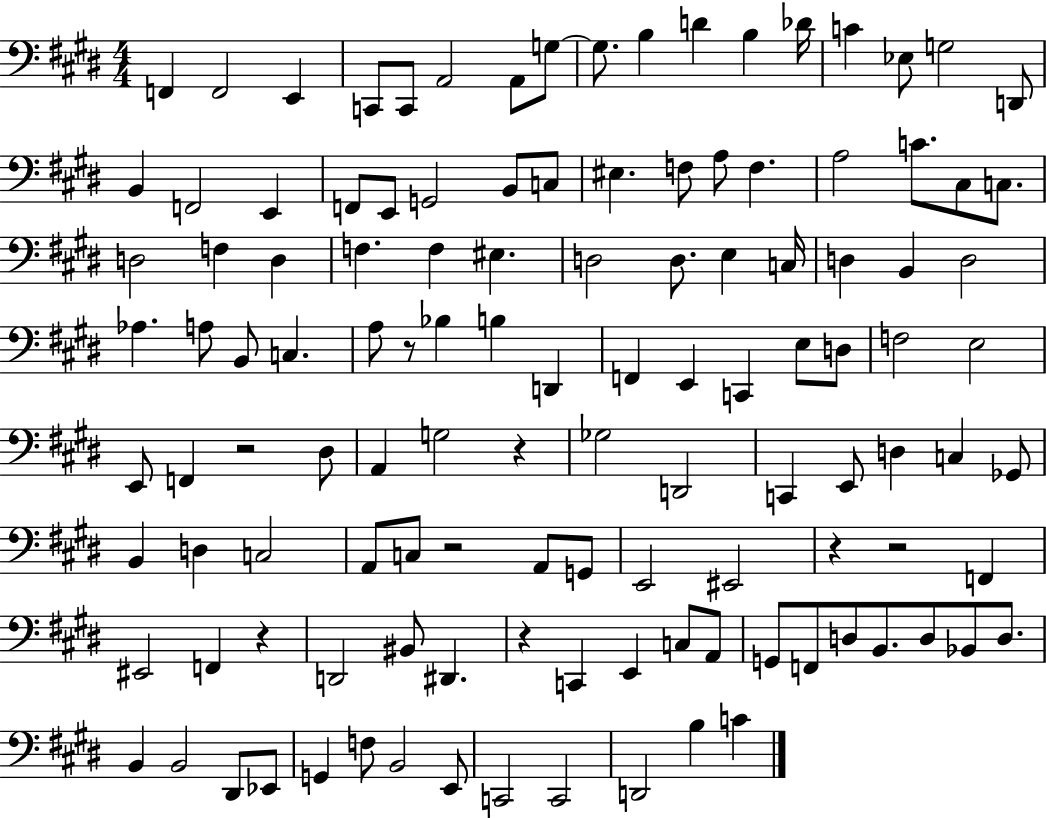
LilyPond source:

{
  \clef bass
  \numericTimeSignature
  \time 4/4
  \key e \major
  f,4 f,2 e,4 | c,8 c,8 a,2 a,8 g8~ | g8. b4 d'4 b4 des'16 | c'4 ees8 g2 d,8 | \break b,4 f,2 e,4 | f,8 e,8 g,2 b,8 c8 | eis4. f8 a8 f4. | a2 c'8. cis8 c8. | \break d2 f4 d4 | f4. f4 eis4. | d2 d8. e4 c16 | d4 b,4 d2 | \break aes4. a8 b,8 c4. | a8 r8 bes4 b4 d,4 | f,4 e,4 c,4 e8 d8 | f2 e2 | \break e,8 f,4 r2 dis8 | a,4 g2 r4 | ges2 d,2 | c,4 e,8 d4 c4 ges,8 | \break b,4 d4 c2 | a,8 c8 r2 a,8 g,8 | e,2 eis,2 | r4 r2 f,4 | \break eis,2 f,4 r4 | d,2 bis,8 dis,4. | r4 c,4 e,4 c8 a,8 | g,8 f,8 d8 b,8. d8 bes,8 d8. | \break b,4 b,2 dis,8 ees,8 | g,4 f8 b,2 e,8 | c,2 c,2 | d,2 b4 c'4 | \break \bar "|."
}